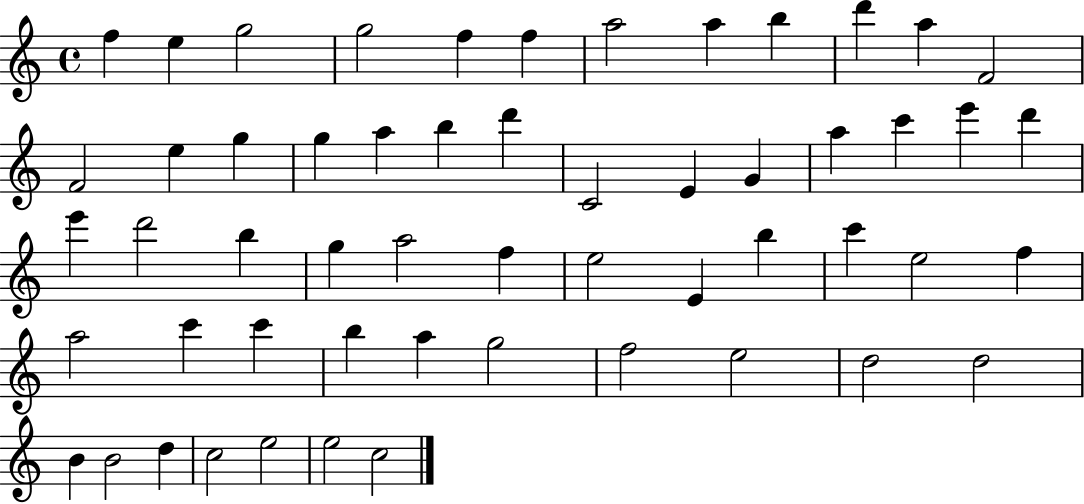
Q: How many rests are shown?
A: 0